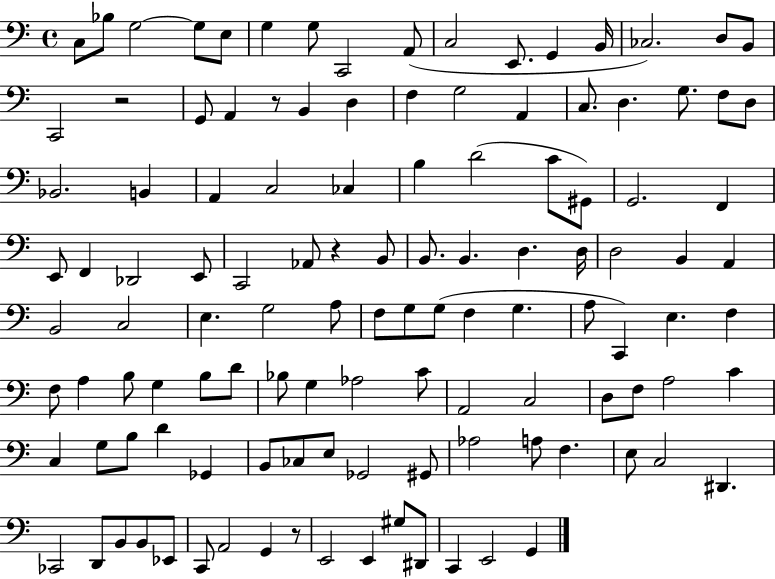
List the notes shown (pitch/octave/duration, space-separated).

C3/e Bb3/e G3/h G3/e E3/e G3/q G3/e C2/h A2/e C3/h E2/e. G2/q B2/s Cb3/h. D3/e B2/e C2/h R/h G2/e A2/q R/e B2/q D3/q F3/q G3/h A2/q C3/e. D3/q. G3/e. F3/e D3/e Bb2/h. B2/q A2/q C3/h Cb3/q B3/q D4/h C4/e G#2/e G2/h. F2/q E2/e F2/q Db2/h E2/e C2/h Ab2/e R/q B2/e B2/e. B2/q. D3/q. D3/s D3/h B2/q A2/q B2/h C3/h E3/q. G3/h A3/e F3/e G3/e G3/e F3/q G3/q. A3/e C2/q E3/q. F3/q F3/e A3/q B3/e G3/q B3/e D4/e Bb3/e G3/q Ab3/h C4/e A2/h C3/h D3/e F3/e A3/h C4/q C3/q G3/e B3/e D4/q Gb2/q B2/e Cb3/e E3/e Gb2/h G#2/e Ab3/h A3/e F3/q. E3/e C3/h D#2/q. Cb2/h D2/e B2/e B2/e Eb2/e C2/e A2/h G2/q R/e E2/h E2/q G#3/e D#2/e C2/q E2/h G2/q